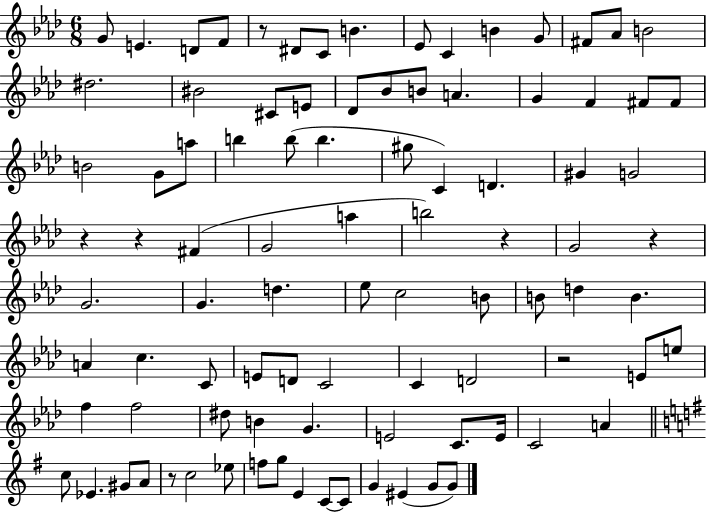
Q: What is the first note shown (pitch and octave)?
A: G4